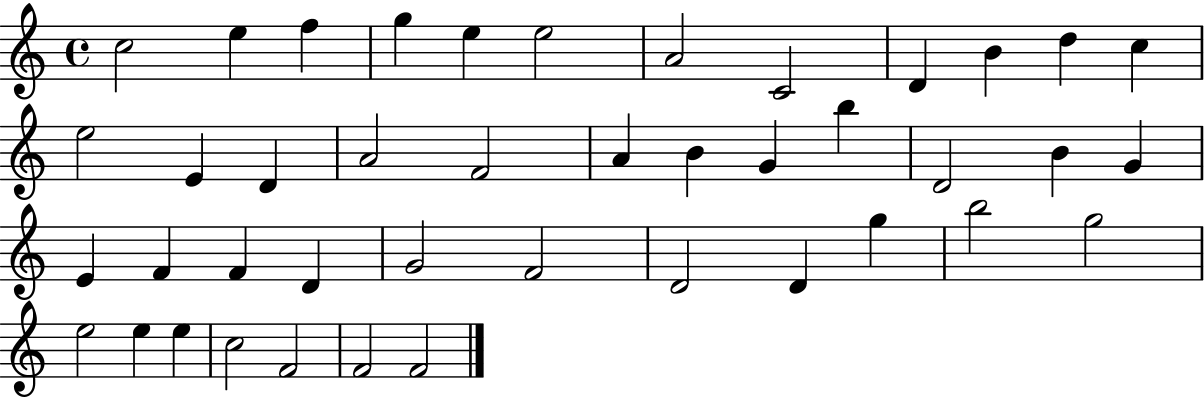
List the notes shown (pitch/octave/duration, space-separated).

C5/h E5/q F5/q G5/q E5/q E5/h A4/h C4/h D4/q B4/q D5/q C5/q E5/h E4/q D4/q A4/h F4/h A4/q B4/q G4/q B5/q D4/h B4/q G4/q E4/q F4/q F4/q D4/q G4/h F4/h D4/h D4/q G5/q B5/h G5/h E5/h E5/q E5/q C5/h F4/h F4/h F4/h